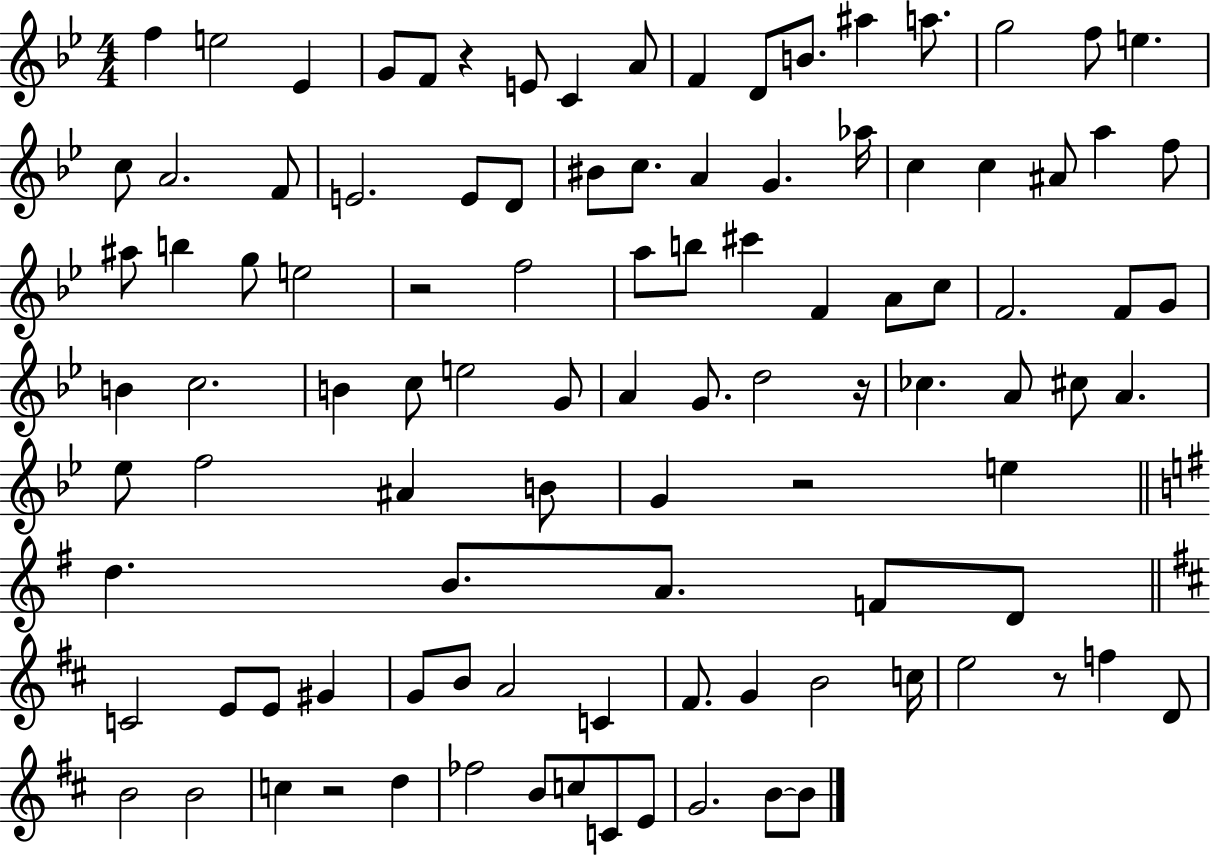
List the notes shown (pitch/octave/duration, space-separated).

F5/q E5/h Eb4/q G4/e F4/e R/q E4/e C4/q A4/e F4/q D4/e B4/e. A#5/q A5/e. G5/h F5/e E5/q. C5/e A4/h. F4/e E4/h. E4/e D4/e B#4/e C5/e. A4/q G4/q. Ab5/s C5/q C5/q A#4/e A5/q F5/e A#5/e B5/q G5/e E5/h R/h F5/h A5/e B5/e C#6/q F4/q A4/e C5/e F4/h. F4/e G4/e B4/q C5/h. B4/q C5/e E5/h G4/e A4/q G4/e. D5/h R/s Cb5/q. A4/e C#5/e A4/q. Eb5/e F5/h A#4/q B4/e G4/q R/h E5/q D5/q. B4/e. A4/e. F4/e D4/e C4/h E4/e E4/e G#4/q G4/e B4/e A4/h C4/q F#4/e. G4/q B4/h C5/s E5/h R/e F5/q D4/e B4/h B4/h C5/q R/h D5/q Fb5/h B4/e C5/e C4/e E4/e G4/h. B4/e B4/e